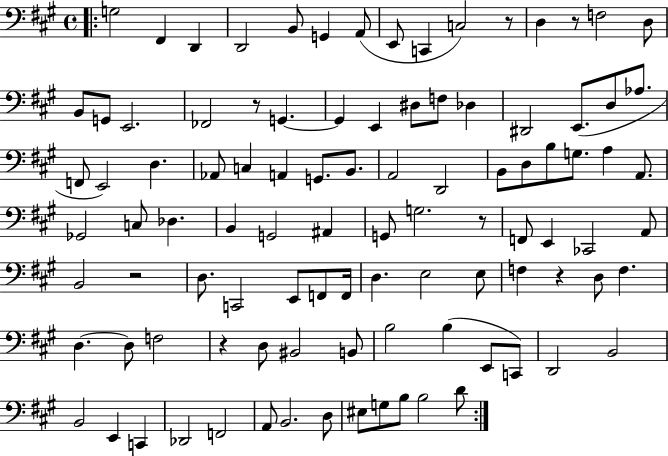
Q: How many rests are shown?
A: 7